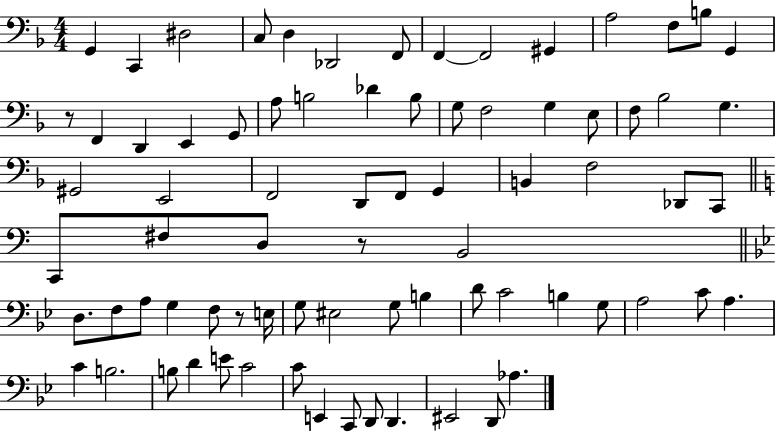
{
  \clef bass
  \numericTimeSignature
  \time 4/4
  \key f \major
  g,4 c,4 dis2 | c8 d4 des,2 f,8 | f,4~ f,2 gis,4 | a2 f8 b8 g,4 | \break r8 f,4 d,4 e,4 g,8 | a8 b2 des'4 b8 | g8 f2 g4 e8 | f8 bes2 g4. | \break gis,2 e,2 | f,2 d,8 f,8 g,4 | b,4 f2 des,8 c,8 | \bar "||" \break \key c \major c,8 fis8 d8 r8 b,2 | \bar "||" \break \key bes \major d8. f8 a8 g4 f8 r8 e16 | g8 eis2 g8 b4 | d'8 c'2 b4 g8 | a2 c'8 a4. | \break c'4 b2. | b8 d'4 e'8 c'2 | c'8 e,4 c,8 d,8 d,4. | eis,2 d,8 aes4. | \break \bar "|."
}